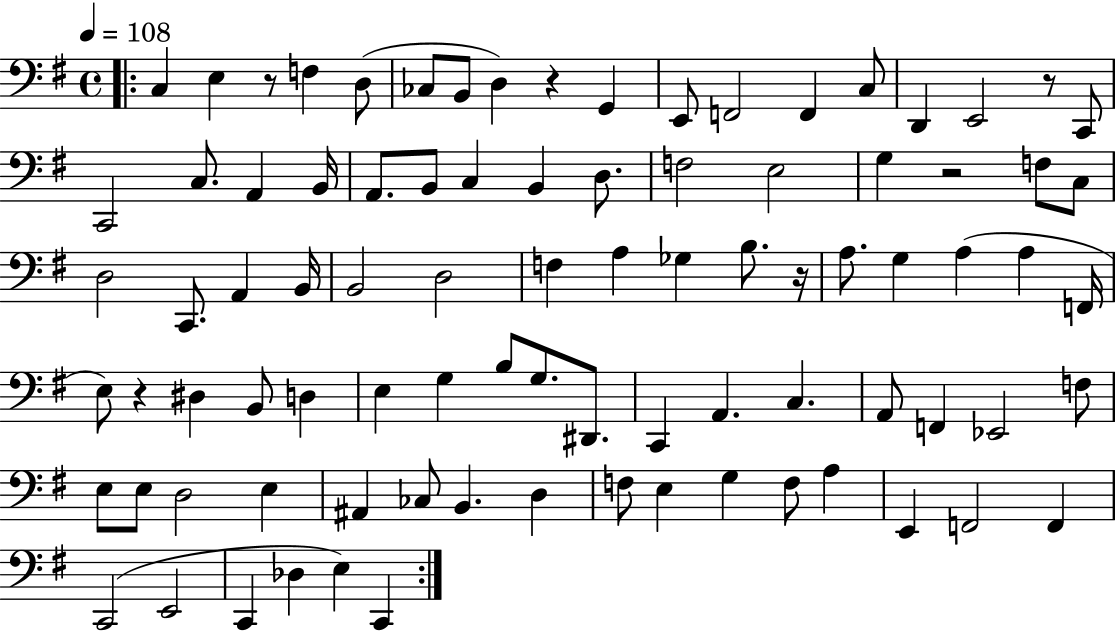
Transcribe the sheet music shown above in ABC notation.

X:1
T:
M:C
L:1/8
Q:1/4=108
K:G clef=bass
|: C,2 E,2 z =F,2 (D, | _C, B,, D,2) z2 G,,2 | E,, =F,,4 =F,,2 C, | D,,2 E,,4 z C,, |
C,,4 C,3/2 A,,2 B,,/2 | A,,3/2 B,, C,2 B,,2 D,3/2 | =F,4 E,4 | G,2 z4 =F, C, |
D,4 C,,3/2 A,,2 B,,/2 | B,,4 D,4 | =F,2 A,2 _G,2 B,3/2 z/2 | A,3/2 G,2 (A,2 A,2 =F,,/2 |
E,) z2 ^D,2 B,, =D,2 | E,2 G,2 B, G,3/2 ^D,,3/2 | C,,2 A,,3 C,3 | A,, =F,,2 _E,,4 =F, |
E, E, D,4 E,2 | ^A,,2 _C, B,,3 D,2 | =F, E,2 G,2 =F, A,2 | E,,2 =F,,4 =F,,2 |
(C,,4 E,,4 | C,,2 _D,2 E,2) C,,2 :|